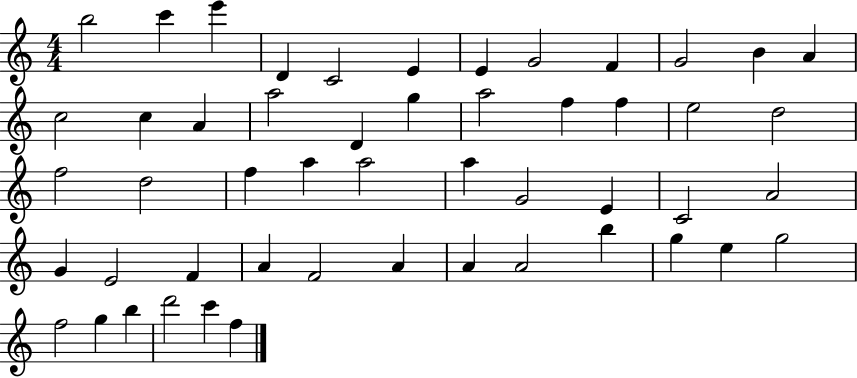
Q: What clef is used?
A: treble